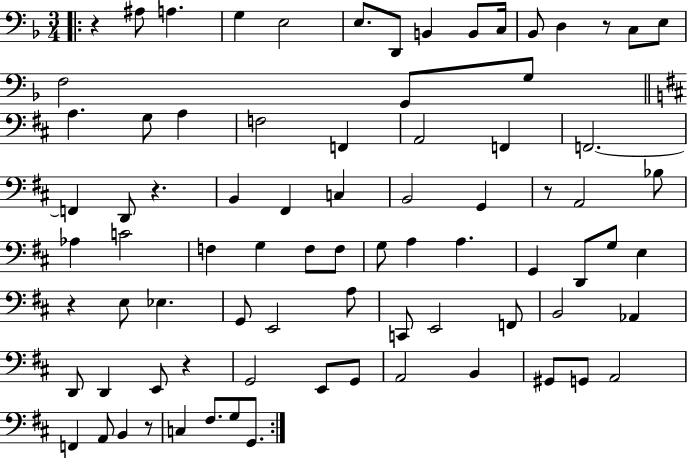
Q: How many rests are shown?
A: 7